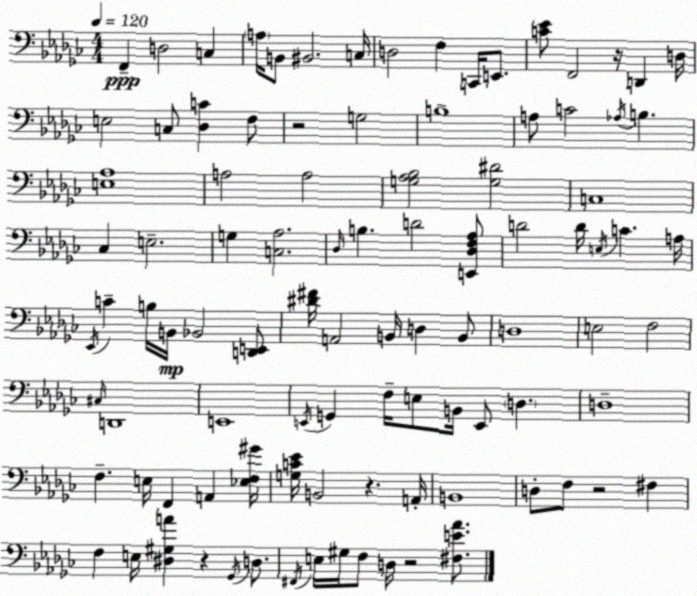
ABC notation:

X:1
T:
M:4/4
L:1/8
Q:1/4=120
K:Ebm clef=bass
!ppp!!tenuto!F,,2 =D,4 =C,2 | =A,/2 =B,, ^B,,6 =C,/2 | =D,4 F,2 =C,,/2 =E,,3/2 | [=CE] F,,4 z/2 =D,,2 =D,/2 |
=E,4 =C, [D,=C]2 F, | z4 =G,4 | !tenuto!=B,8 | =A, =C4 {/_A,/2} =B,3 |
[=E,A,]8 | =A,4 =A,4 | [=G,A,B,]4 [=G,^D]4 | =C,8 |
C,2 !tenuto!=E,6 | =G,2 [=C,A,]6 | {D,/2} =B,3 =D4 [=E,,_D,F,A,] | =D4 =D/2 {/=E,/2} =C3 =A,/2 |
{/E,,/2} !tenuto!=C2 =B,/2 !mp!=B,,/2 _B,,4 [=D,,=E,,] | [^D^F]/2 =A,,4 =B,,/2 =D,2 =B,, | =D,8 | =E,4 F,4 |
{^C,/2} =D,,8 | =E,,8 | {/=E,,/2} =G,,2 !tenuto!F,/2 =E, =B,,/2 =E,, =D,3 | !tenuto!=D,8 |
!tenuto!F,3 =E,/2 F,,2 =A,,2 [_E,F,^G]/2 | [=G,=CE]/2 =B,,4 z3 .=A,,/2 | =B,,8 | .=D, F, z4 ^F,2 |
F,2 =E,/2 [^D,^G,=A]2 z2 {/_G,,/2} =D,3/2 | {/^F,,/2} =E,/2 ^G,/2 =F, =D,/2 z4 [^F,=EA]3/2 |]